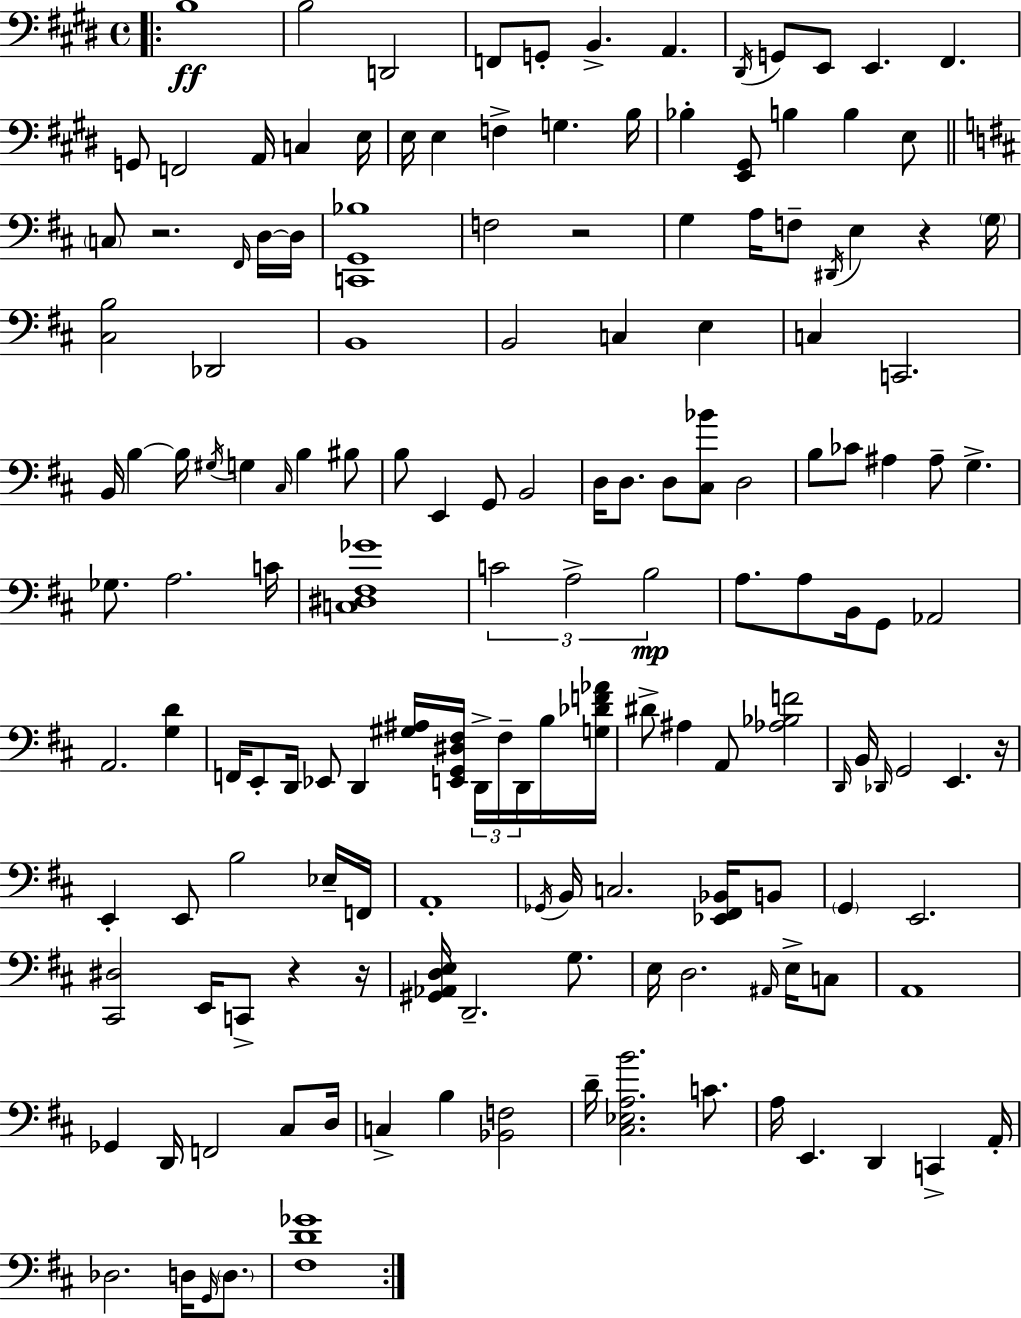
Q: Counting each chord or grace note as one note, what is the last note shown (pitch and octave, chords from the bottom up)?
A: [F#3,D4,Gb4]